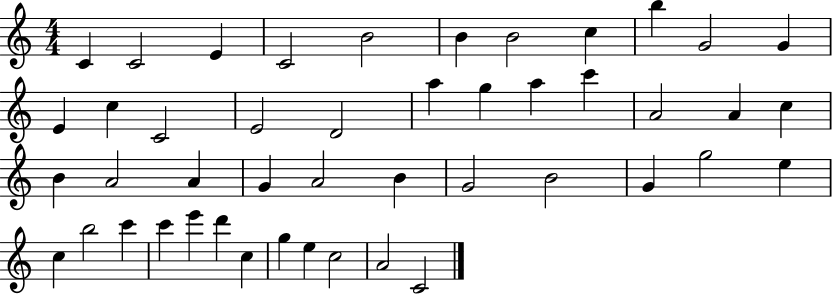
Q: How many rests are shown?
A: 0